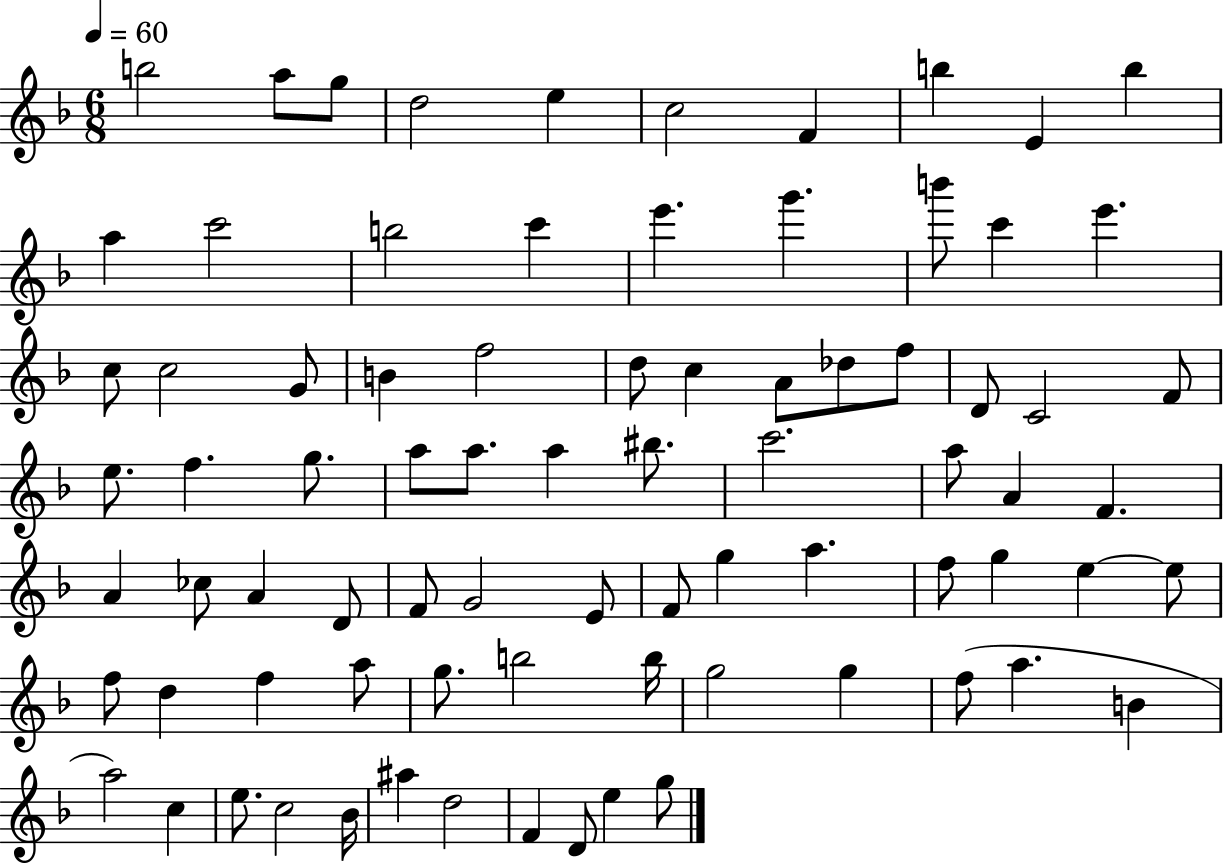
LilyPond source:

{
  \clef treble
  \numericTimeSignature
  \time 6/8
  \key f \major
  \tempo 4 = 60
  b''2 a''8 g''8 | d''2 e''4 | c''2 f'4 | b''4 e'4 b''4 | \break a''4 c'''2 | b''2 c'''4 | e'''4. g'''4. | b'''8 c'''4 e'''4. | \break c''8 c''2 g'8 | b'4 f''2 | d''8 c''4 a'8 des''8 f''8 | d'8 c'2 f'8 | \break e''8. f''4. g''8. | a''8 a''8. a''4 bis''8. | c'''2. | a''8 a'4 f'4. | \break a'4 ces''8 a'4 d'8 | f'8 g'2 e'8 | f'8 g''4 a''4. | f''8 g''4 e''4~ e''8 | \break f''8 d''4 f''4 a''8 | g''8. b''2 b''16 | g''2 g''4 | f''8( a''4. b'4 | \break a''2) c''4 | e''8. c''2 bes'16 | ais''4 d''2 | f'4 d'8 e''4 g''8 | \break \bar "|."
}